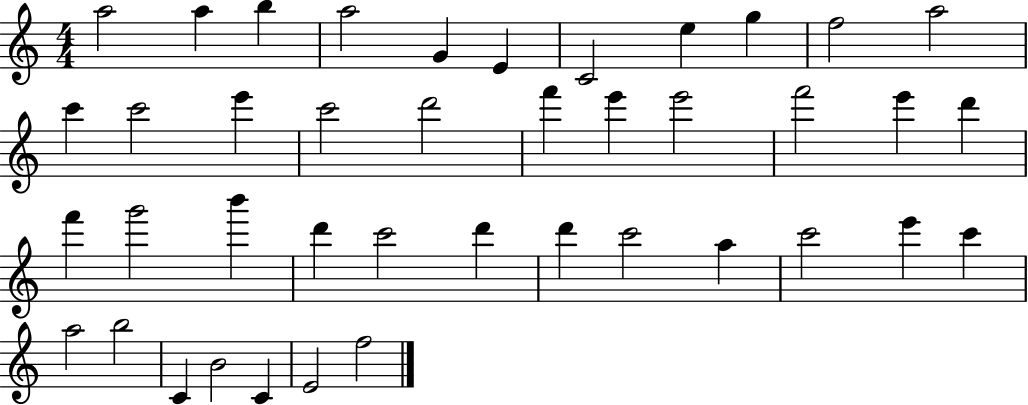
{
  \clef treble
  \numericTimeSignature
  \time 4/4
  \key c \major
  a''2 a''4 b''4 | a''2 g'4 e'4 | c'2 e''4 g''4 | f''2 a''2 | \break c'''4 c'''2 e'''4 | c'''2 d'''2 | f'''4 e'''4 e'''2 | f'''2 e'''4 d'''4 | \break f'''4 g'''2 b'''4 | d'''4 c'''2 d'''4 | d'''4 c'''2 a''4 | c'''2 e'''4 c'''4 | \break a''2 b''2 | c'4 b'2 c'4 | e'2 f''2 | \bar "|."
}